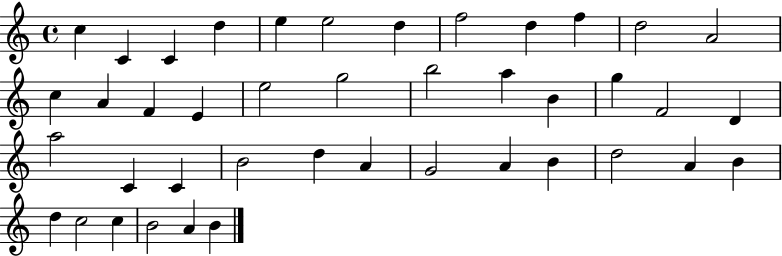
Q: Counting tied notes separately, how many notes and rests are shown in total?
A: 42